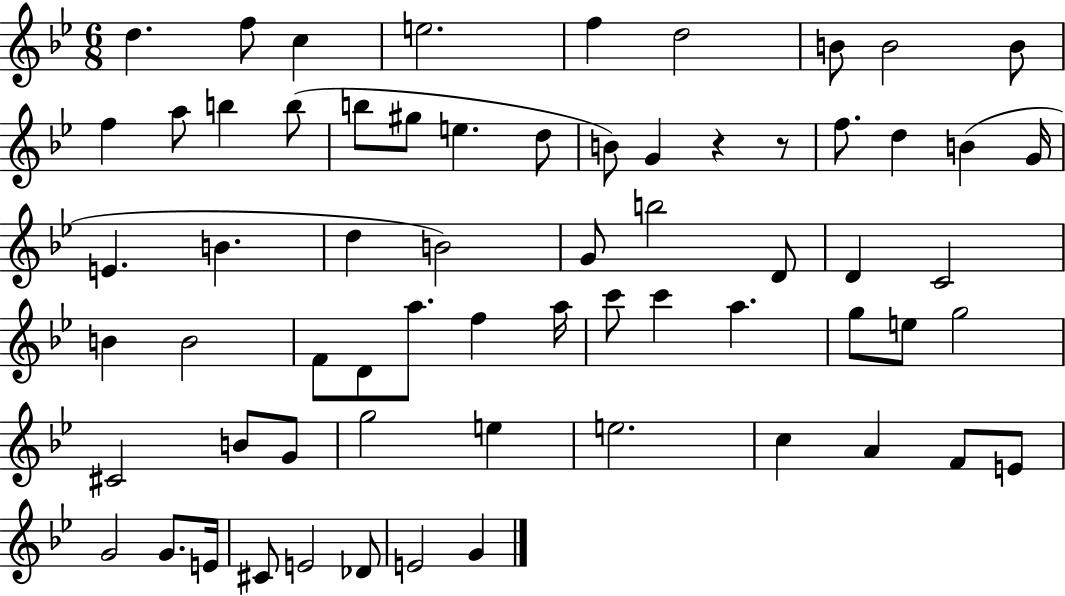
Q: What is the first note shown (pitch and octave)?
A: D5